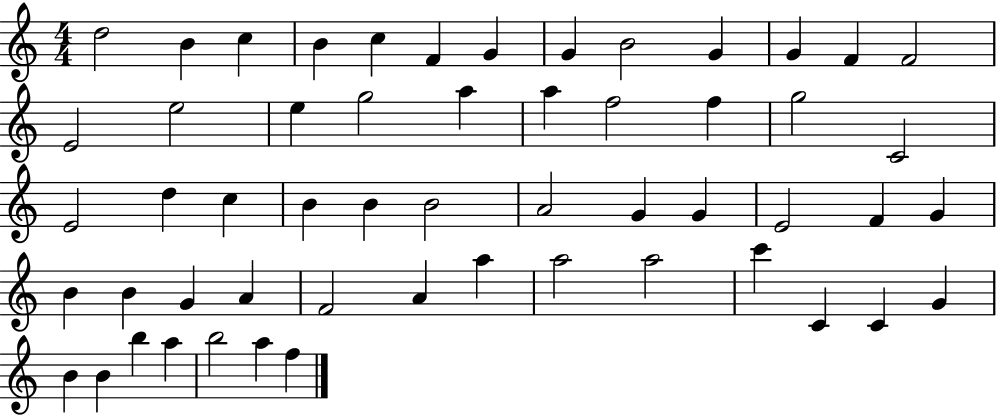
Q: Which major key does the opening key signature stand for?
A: C major